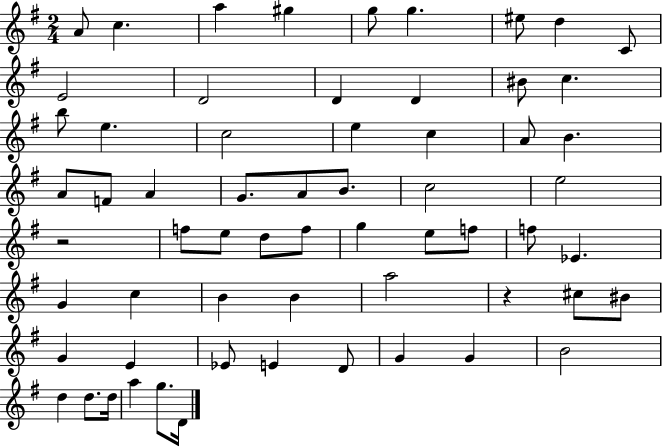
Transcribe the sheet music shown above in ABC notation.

X:1
T:
M:2/4
L:1/8
K:G
A c3 | a2 ^g2 | g g3 | ^e d2 C |
E4 | D4 | D2 D2 | ^B c3 |
b e3 | c4 | e2 c2 | A B3 |
A =F A2 | G3/2 A B3/2 | c4 | e4 |
z4 | =f e d =f | g2 e =f | =f _E3 |
G2 c2 | B2 B2 | a4 | z2 ^c ^B |
G2 E2 | _E =E2 D | G2 G2 | B4 |
d2 d3/2 d/2 | a2 g3/2 D/2 |]